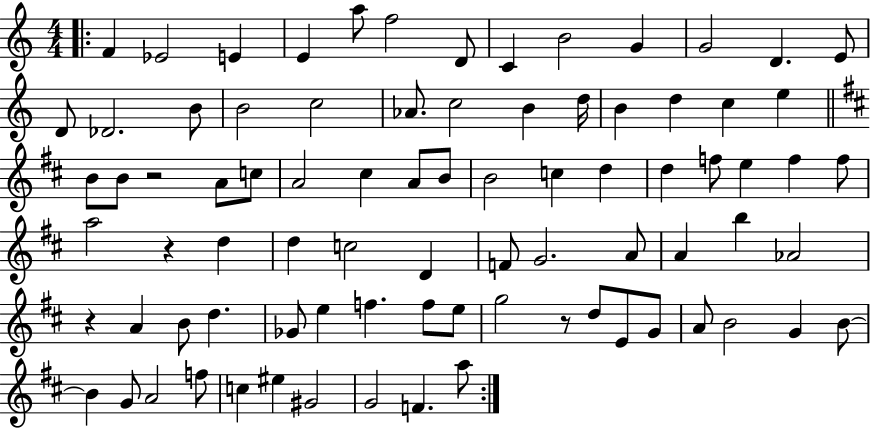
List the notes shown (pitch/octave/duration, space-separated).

F4/q Eb4/h E4/q E4/q A5/e F5/h D4/e C4/q B4/h G4/q G4/h D4/q. E4/e D4/e Db4/h. B4/e B4/h C5/h Ab4/e. C5/h B4/q D5/s B4/q D5/q C5/q E5/q B4/e B4/e R/h A4/e C5/e A4/h C#5/q A4/e B4/e B4/h C5/q D5/q D5/q F5/e E5/q F5/q F5/e A5/h R/q D5/q D5/q C5/h D4/q F4/e G4/h. A4/e A4/q B5/q Ab4/h R/q A4/q B4/e D5/q. Gb4/e E5/q F5/q. F5/e E5/e G5/h R/e D5/e E4/e G4/e A4/e B4/h G4/q B4/e B4/q G4/e A4/h F5/e C5/q E#5/q G#4/h G4/h F4/q. A5/e